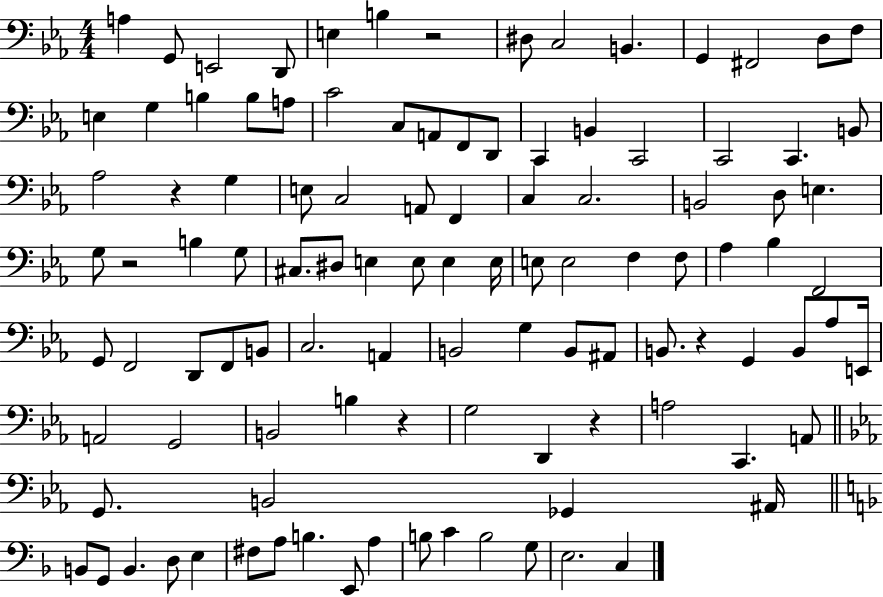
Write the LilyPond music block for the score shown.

{
  \clef bass
  \numericTimeSignature
  \time 4/4
  \key ees \major
  a4 g,8 e,2 d,8 | e4 b4 r2 | dis8 c2 b,4. | g,4 fis,2 d8 f8 | \break e4 g4 b4 b8 a8 | c'2 c8 a,8 f,8 d,8 | c,4 b,4 c,2 | c,2 c,4. b,8 | \break aes2 r4 g4 | e8 c2 a,8 f,4 | c4 c2. | b,2 d8 e4. | \break g8 r2 b4 g8 | cis8. dis8 e4 e8 e4 e16 | e8 e2 f4 f8 | aes4 bes4 f,2 | \break g,8 f,2 d,8 f,8 b,8 | c2. a,4 | b,2 g4 b,8 ais,8 | b,8. r4 g,4 b,8 aes8 e,16 | \break a,2 g,2 | b,2 b4 r4 | g2 d,4 r4 | a2 c,4. a,8 | \break \bar "||" \break \key ees \major g,8. b,2 ges,4 ais,16 | \bar "||" \break \key d \minor b,8 g,8 b,4. d8 e4 | fis8 a8 b4. e,8 a4 | b8 c'4 b2 g8 | e2. c4 | \break \bar "|."
}